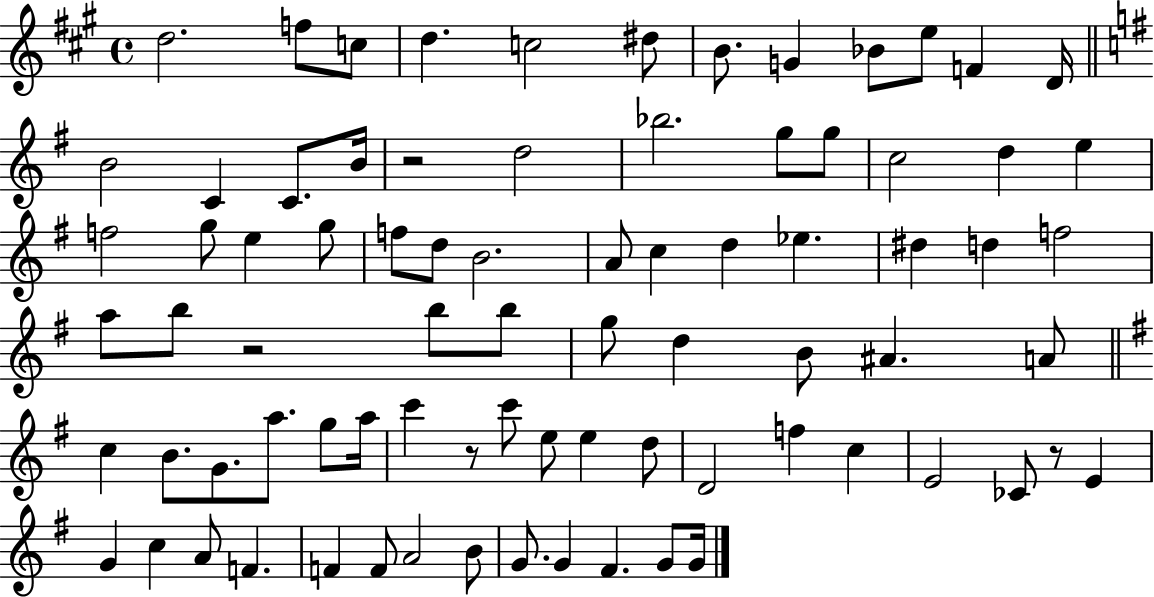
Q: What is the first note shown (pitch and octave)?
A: D5